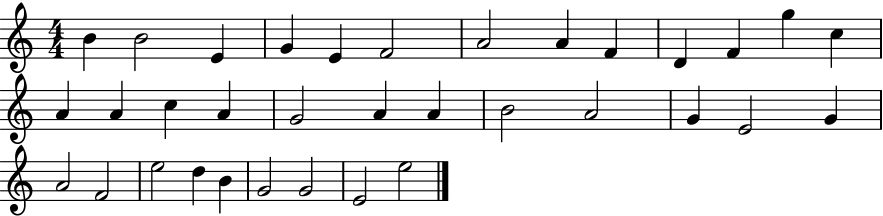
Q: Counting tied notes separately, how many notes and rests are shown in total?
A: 34